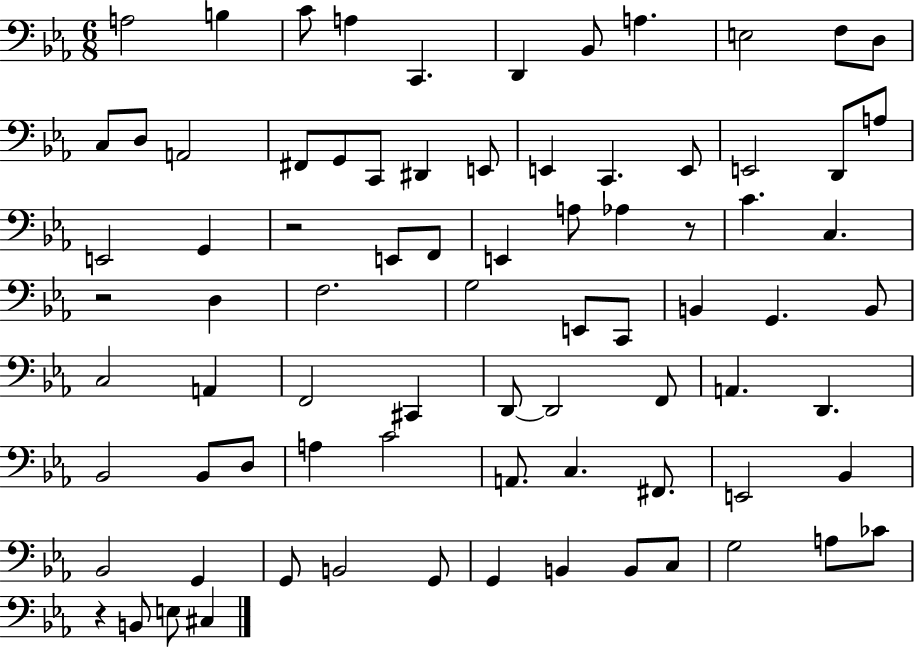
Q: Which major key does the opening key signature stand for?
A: Eb major